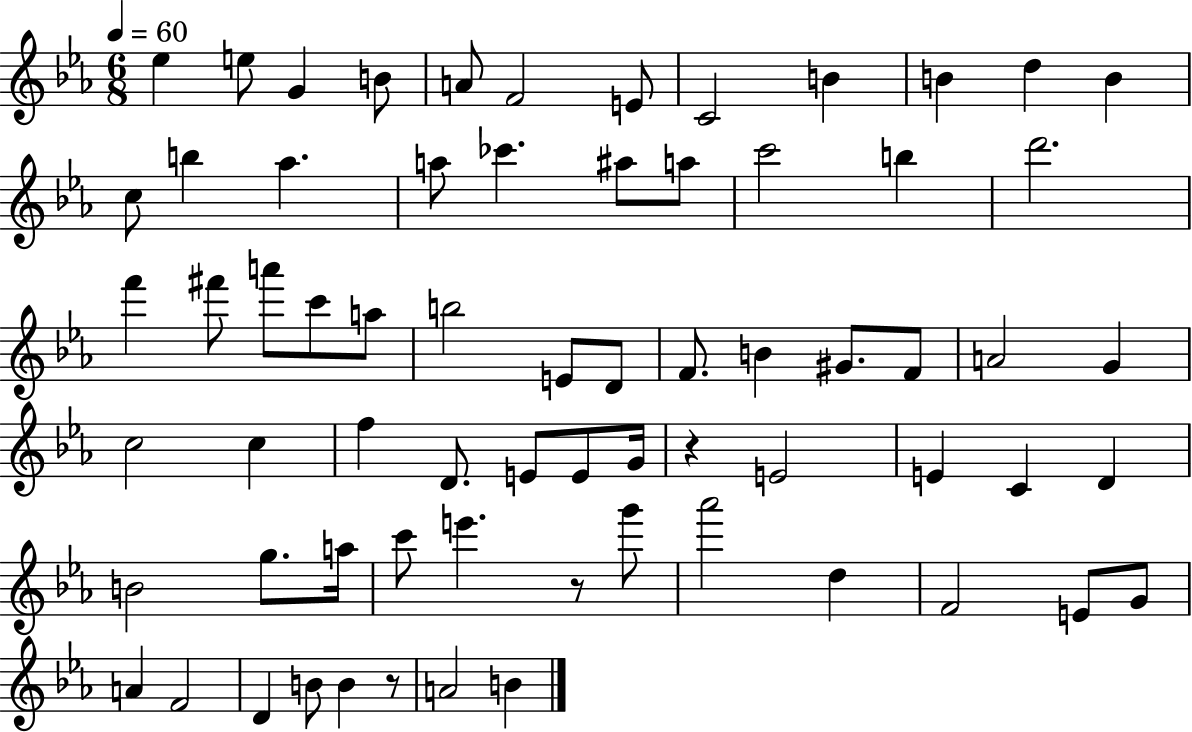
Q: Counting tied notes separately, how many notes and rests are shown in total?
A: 68